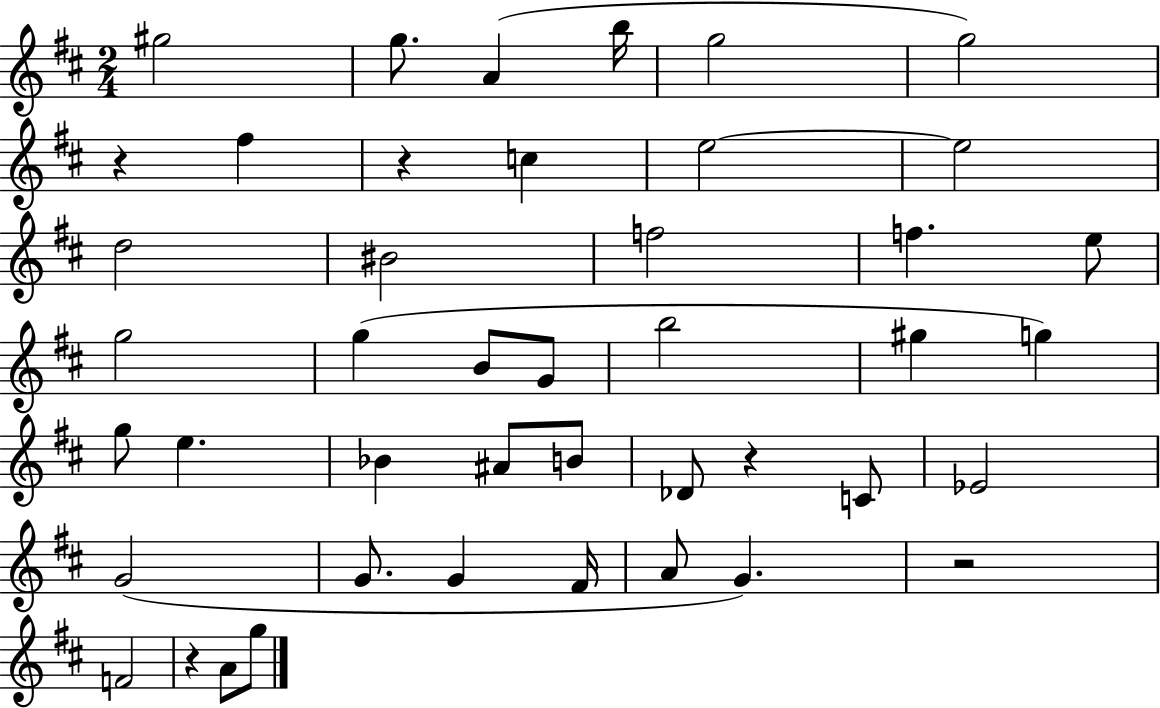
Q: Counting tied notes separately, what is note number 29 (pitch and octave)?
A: C4